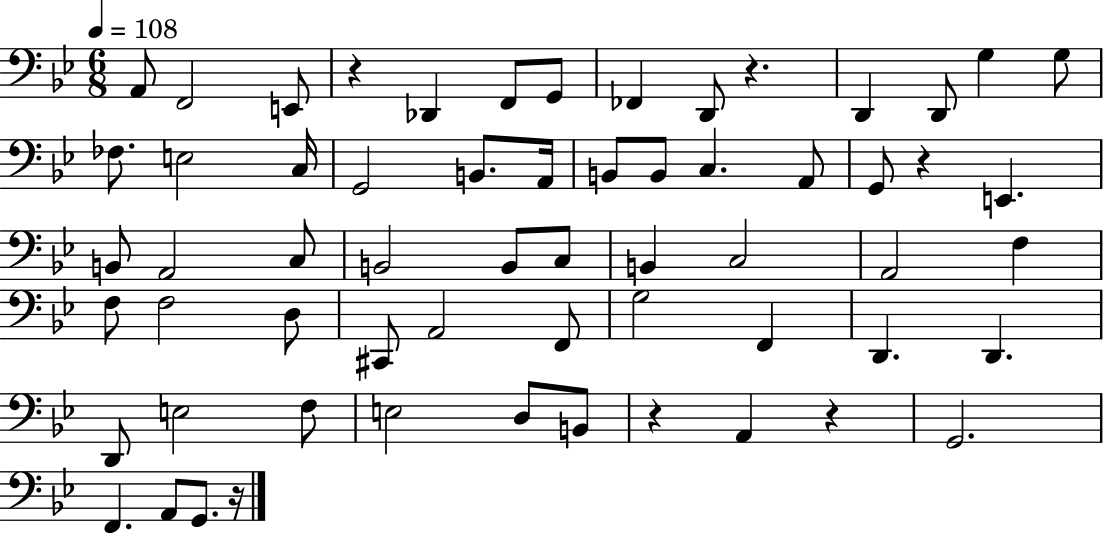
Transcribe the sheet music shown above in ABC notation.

X:1
T:
M:6/8
L:1/8
Q:1/4=108
K:Bb clef=bass
A,, F,,4 =E,, | z2 _D,,2 F,, G,, | _F,,2 D,, z3 | D,,2 D,, G,2 G, |
_F,3/2 =E,4 C,/2 | G,,4 =B,,3/2 A,,/2 | =B,, =B,, C,3 A,, | G,, z2 =E,,3 |
=B,, A,,4 C, | =B,,4 =B,, C, | =B,,2 C,4 | A,,4 F,2 |
F, F,4 D, | ^C,, A,,4 F,, | G,4 F,,2 | D,,3 D,,3 |
D,, =E,4 F, | =E,4 D, =B,, | z2 A,,2 z2 | G,,6 |
F,,3 A,, G,,3/2 z/2 |]